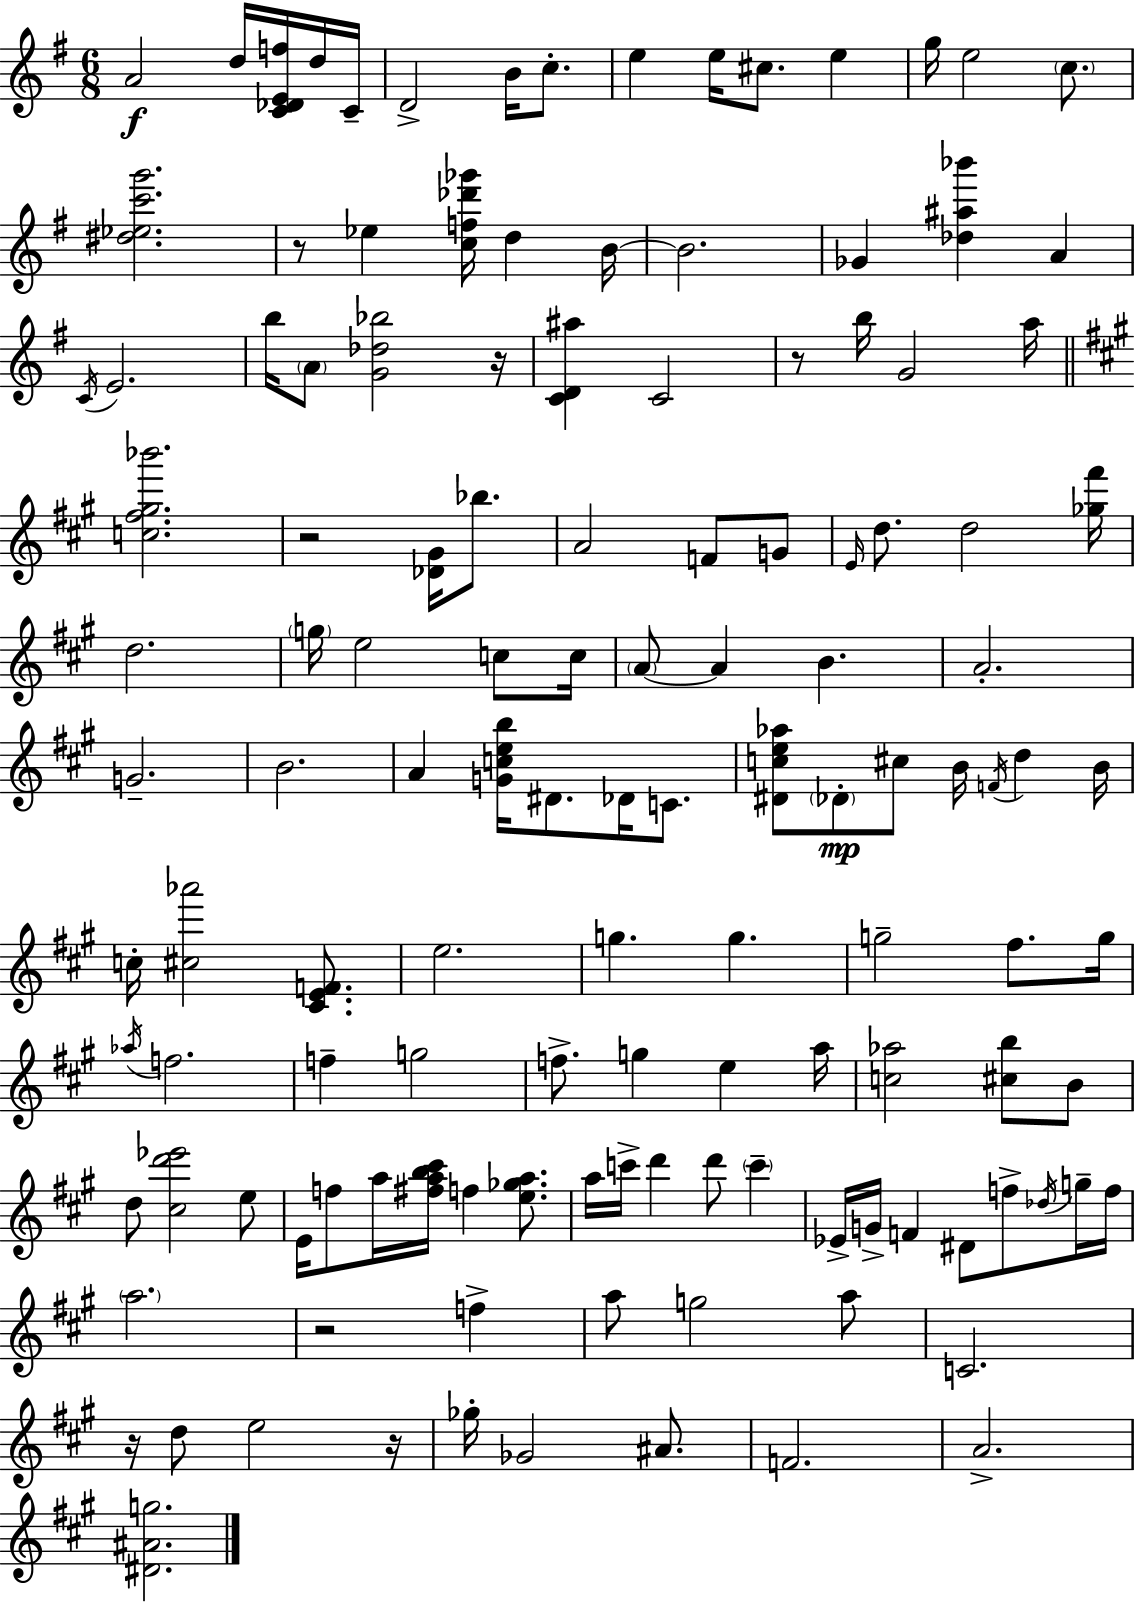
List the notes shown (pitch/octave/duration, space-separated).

A4/h D5/s [C4,Db4,E4,F5]/s D5/s C4/s D4/h B4/s C5/e. E5/q E5/s C#5/e. E5/q G5/s E5/h C5/e. [D#5,Eb5,C6,G6]/h. R/e Eb5/q [C5,F5,Db6,Gb6]/s D5/q B4/s B4/h. Gb4/q [Db5,A#5,Bb6]/q A4/q {C4/s} E4/h. B5/s A4/e [G4,Db5,Bb5]/h R/s [C4,D4,A#5]/q C4/h R/e B5/s G4/h A5/s [C5,F#5,G#5,Bb6]/h. R/h [Db4,G#4]/s Bb5/e. A4/h F4/e G4/e {E4/s} D5/e. D5/h [Gb5,F#6]/s D5/h. G5/s E5/h C5/e C5/s A4/e A4/q B4/q. A4/h. G4/h. B4/h. A4/q [G4,C5,E5,B5]/s D#4/e. Db4/s C4/e. [D#4,C5,E5,Ab5]/e Db4/e C#5/e B4/s {F4/s} D5/q B4/s C5/s [C#5,Ab6]/h [C#4,E4,F4]/e. E5/h. G5/q. G5/q. G5/h F#5/e. G5/s {Ab5/s} F5/h. F5/q G5/h F5/e. G5/q E5/q A5/s [C5,Ab5]/h [C#5,B5]/e B4/e D5/e [C#5,D6,Eb6]/h E5/e E4/s F5/e A5/s [F#5,A5,B5,C#6]/s F5/q [E5,Gb5,A5]/e. A5/s C6/s D6/q D6/e C6/q Eb4/s G4/s F4/q D#4/e F5/e {Db5/s} G5/s F5/s A5/h. R/h F5/q A5/e G5/h A5/e C4/h. R/s D5/e E5/h R/s Gb5/s Gb4/h A#4/e. F4/h. A4/h. [D#4,A#4,G5]/h.